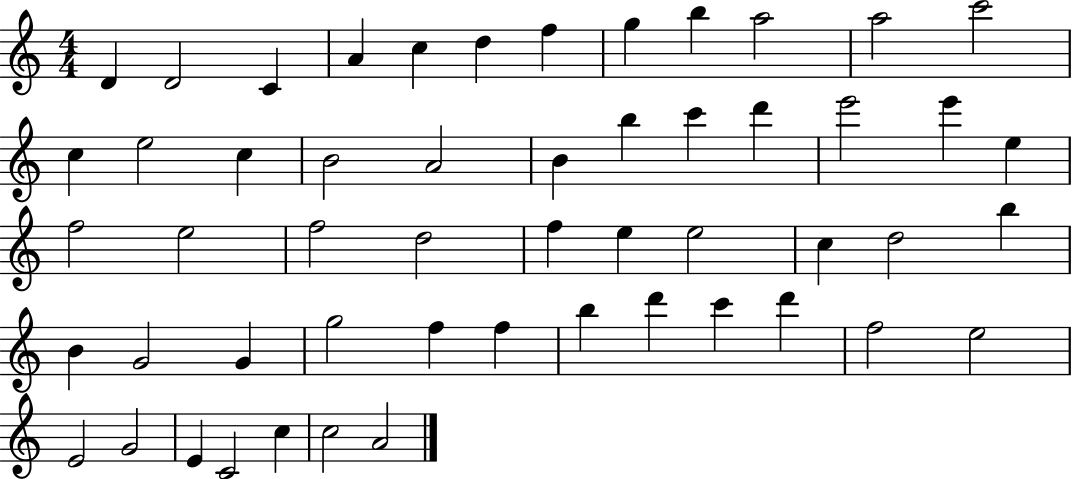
{
  \clef treble
  \numericTimeSignature
  \time 4/4
  \key c \major
  d'4 d'2 c'4 | a'4 c''4 d''4 f''4 | g''4 b''4 a''2 | a''2 c'''2 | \break c''4 e''2 c''4 | b'2 a'2 | b'4 b''4 c'''4 d'''4 | e'''2 e'''4 e''4 | \break f''2 e''2 | f''2 d''2 | f''4 e''4 e''2 | c''4 d''2 b''4 | \break b'4 g'2 g'4 | g''2 f''4 f''4 | b''4 d'''4 c'''4 d'''4 | f''2 e''2 | \break e'2 g'2 | e'4 c'2 c''4 | c''2 a'2 | \bar "|."
}